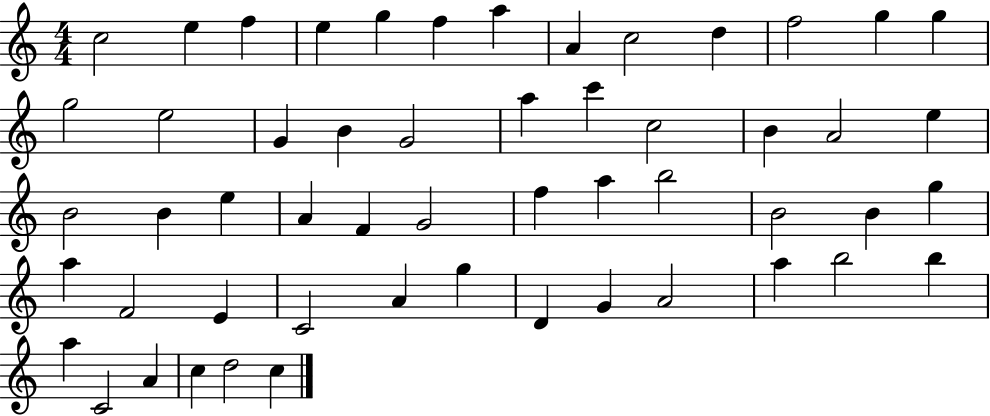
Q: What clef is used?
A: treble